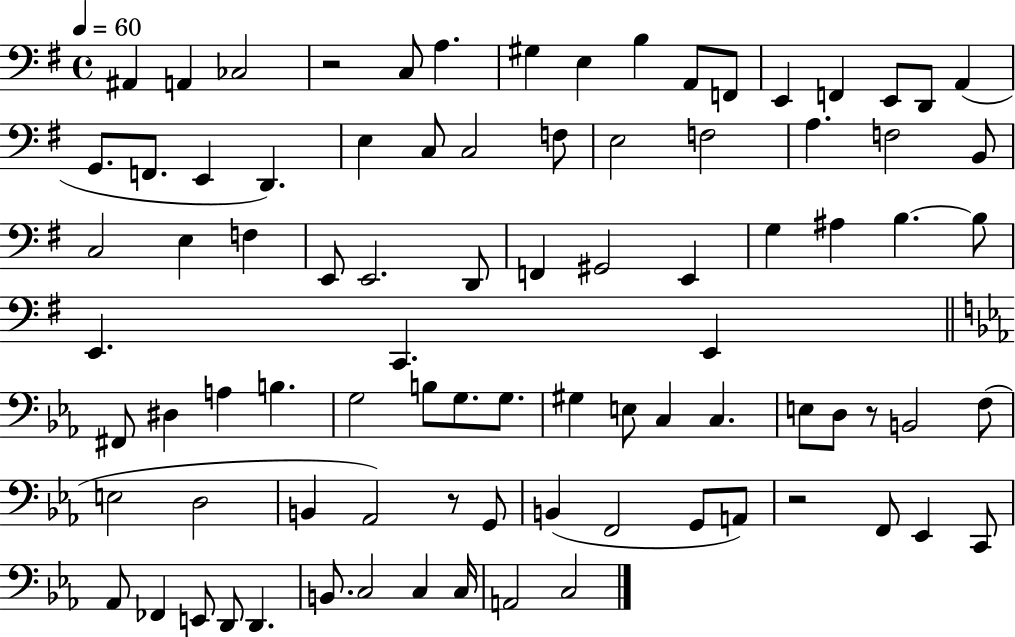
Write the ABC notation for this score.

X:1
T:
M:C
L:1/8
Q:1/4=60
K:G clef=bass
^A,,2 =A,,2 _C,4 | z4 C, A,3 | ^G,2 E,2 B,2 A,, =F,, | E,,2 =F,,2 E,, D,, (A,,2 |
G,,3/2 =F,,3/2 E,,2 D,,3) | E,2 C, C,4 =F, | E,4 =F,4 | A,3 =F,4 B,, |
C,4 E,2 =F,2 | E,, E,,6 D,, | =F,,2 ^G,,4 E,,2 | G,2 ^A,2 B,3- B, |
E,,3 C,,3 E,,2 ||
K:Eb clef=bass
^F,, ^D,2 =A,2 =B,3 | G,4 =B, G,3/2 G,3/2 | ^G,2 =E, C,2 C,3 | =E, D, z =B,,4 (F, |
=E,4 D,4 | =B,,2 A,,4) z G,, | (=B,,2 F,,4 G,, =A,,) | z4 F,, E,,2 C,, |
A,, _F,,2 =E,, D,, D,,3 | =B,,3/2 C,4 C,2 C,/2 | =A,,4 C,4 |]